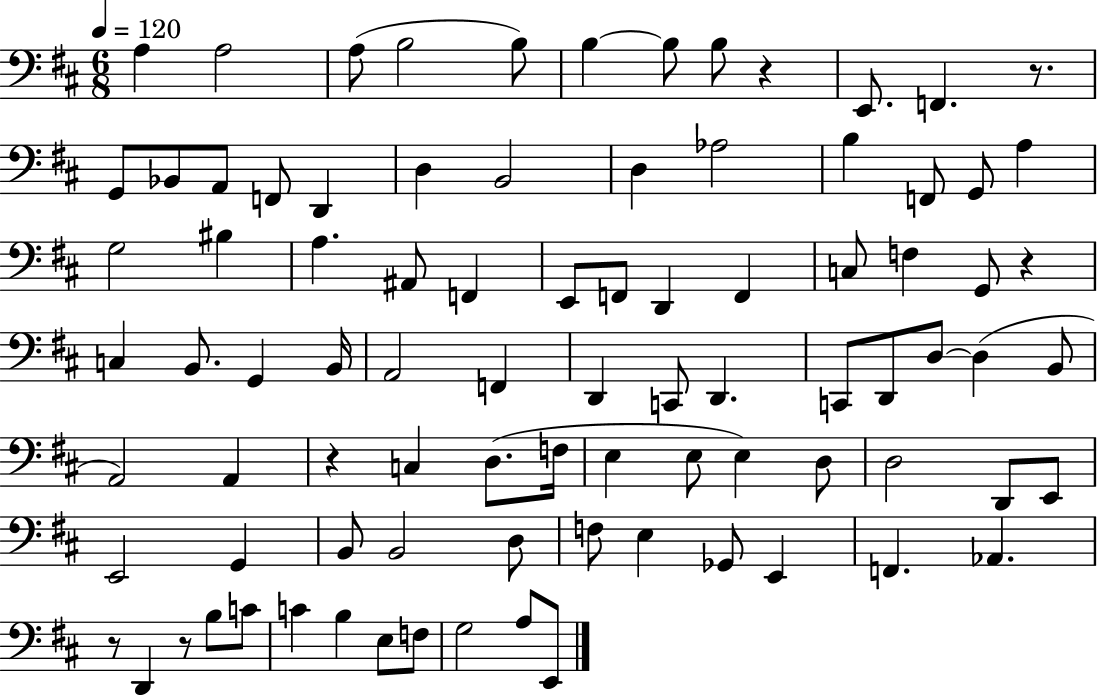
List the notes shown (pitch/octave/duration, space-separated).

A3/q A3/h A3/e B3/h B3/e B3/q B3/e B3/e R/q E2/e. F2/q. R/e. G2/e Bb2/e A2/e F2/e D2/q D3/q B2/h D3/q Ab3/h B3/q F2/e G2/e A3/q G3/h B#3/q A3/q. A#2/e F2/q E2/e F2/e D2/q F2/q C3/e F3/q G2/e R/q C3/q B2/e. G2/q B2/s A2/h F2/q D2/q C2/e D2/q. C2/e D2/e D3/e D3/q B2/e A2/h A2/q R/q C3/q D3/e. F3/s E3/q E3/e E3/q D3/e D3/h D2/e E2/e E2/h G2/q B2/e B2/h D3/e F3/e E3/q Gb2/e E2/q F2/q. Ab2/q. R/e D2/q R/e B3/e C4/e C4/q B3/q E3/e F3/e G3/h A3/e E2/e